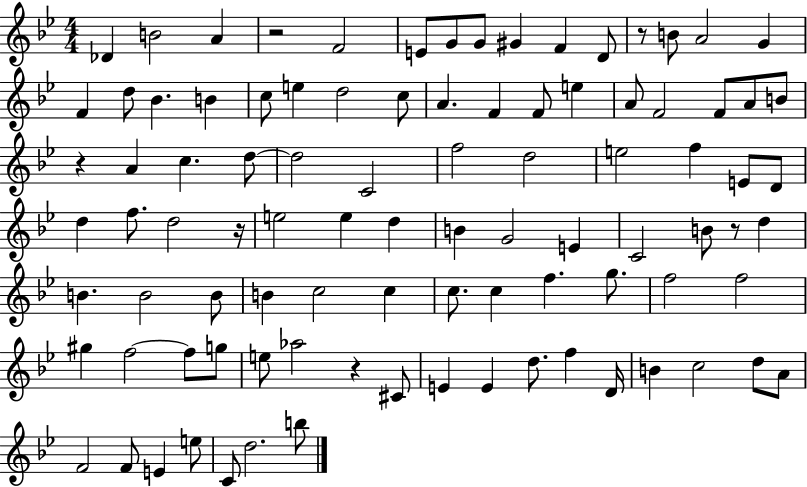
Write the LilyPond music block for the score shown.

{
  \clef treble
  \numericTimeSignature
  \time 4/4
  \key bes \major
  des'4 b'2 a'4 | r2 f'2 | e'8 g'8 g'8 gis'4 f'4 d'8 | r8 b'8 a'2 g'4 | \break f'4 d''8 bes'4. b'4 | c''8 e''4 d''2 c''8 | a'4. f'4 f'8 e''4 | a'8 f'2 f'8 a'8 b'8 | \break r4 a'4 c''4. d''8~ | d''2 c'2 | f''2 d''2 | e''2 f''4 e'8 d'8 | \break d''4 f''8. d''2 r16 | e''2 e''4 d''4 | b'4 g'2 e'4 | c'2 b'8 r8 d''4 | \break b'4. b'2 b'8 | b'4 c''2 c''4 | c''8. c''4 f''4. g''8. | f''2 f''2 | \break gis''4 f''2~ f''8 g''8 | e''8 aes''2 r4 cis'8 | e'4 e'4 d''8. f''4 d'16 | b'4 c''2 d''8 a'8 | \break f'2 f'8 e'4 e''8 | c'8 d''2. b''8 | \bar "|."
}